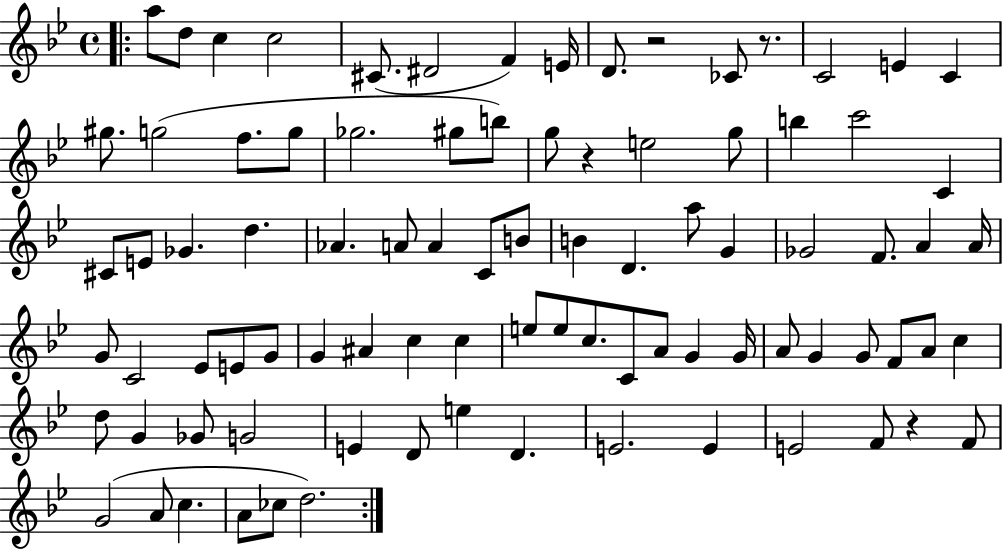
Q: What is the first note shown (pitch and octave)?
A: A5